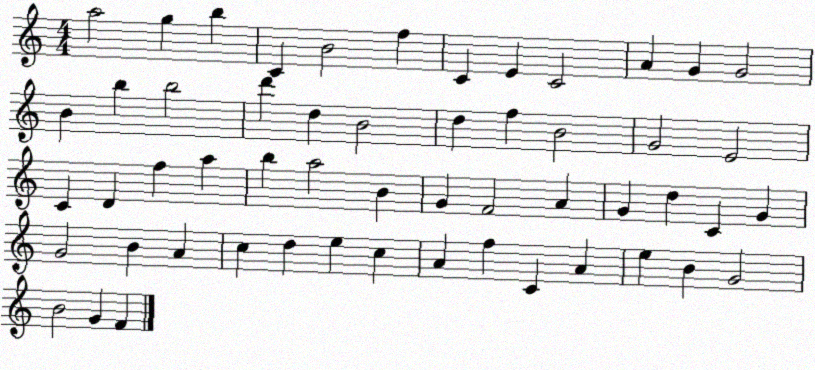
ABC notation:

X:1
T:
M:4/4
L:1/8
K:C
a4 g2 b2 | C2 B4 f2 | C2 E2 C4 | A2 G2 G4 |
B2 b2 b4 | d'2 d2 B4 | d2 f2 B4 | G4 E4 |
C2 D2 f2 a2 | b2 a4 B2 | G2 F4 A2 | G2 d2 C2 G2 |
G4 B2 A2 | c2 d2 e2 c2 | A2 f2 C2 A2 | e2 B2 G4 |
B4 G2 F2 |]